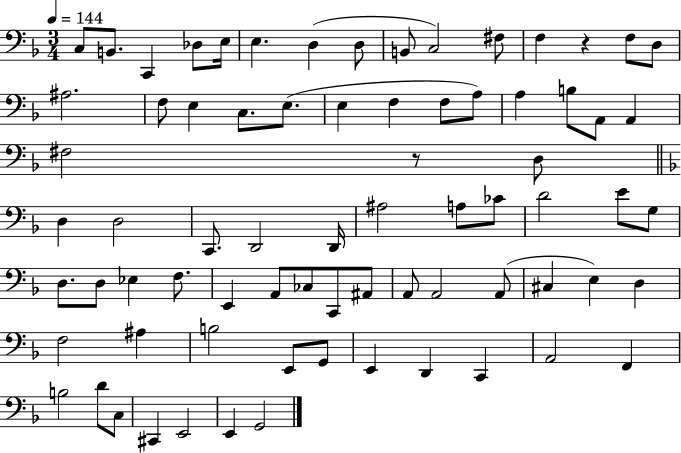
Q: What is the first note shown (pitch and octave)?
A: C3